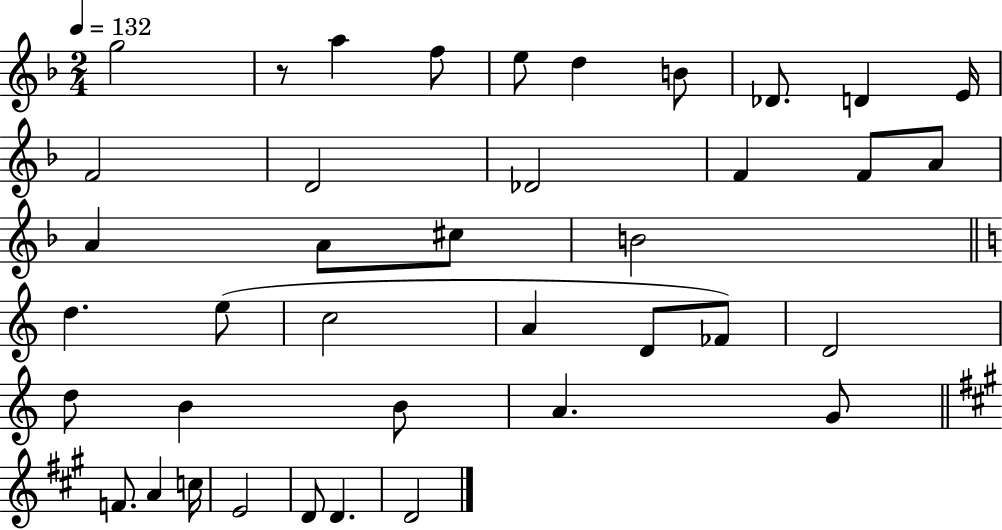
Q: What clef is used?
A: treble